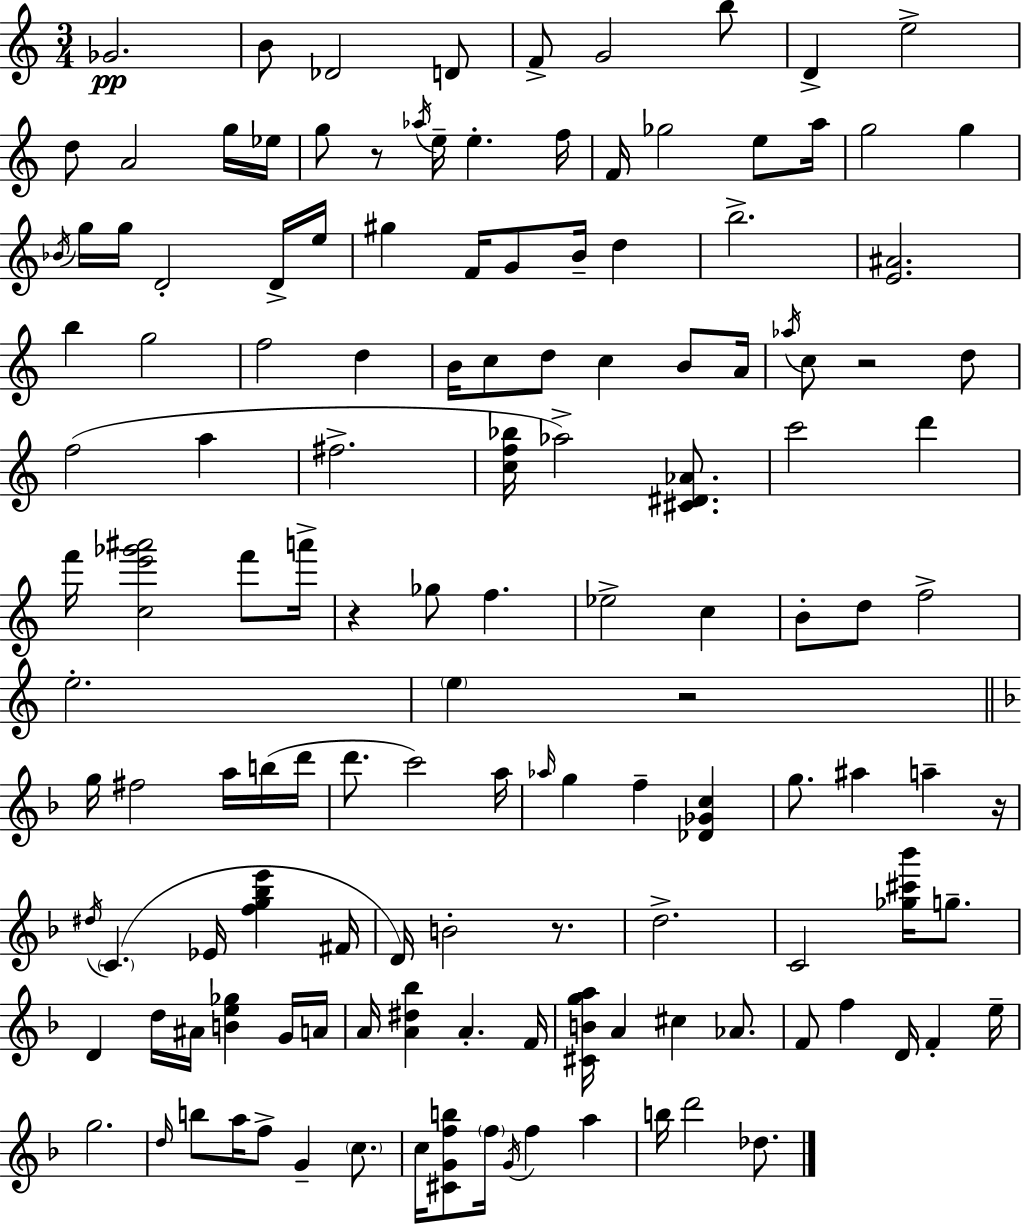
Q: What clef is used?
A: treble